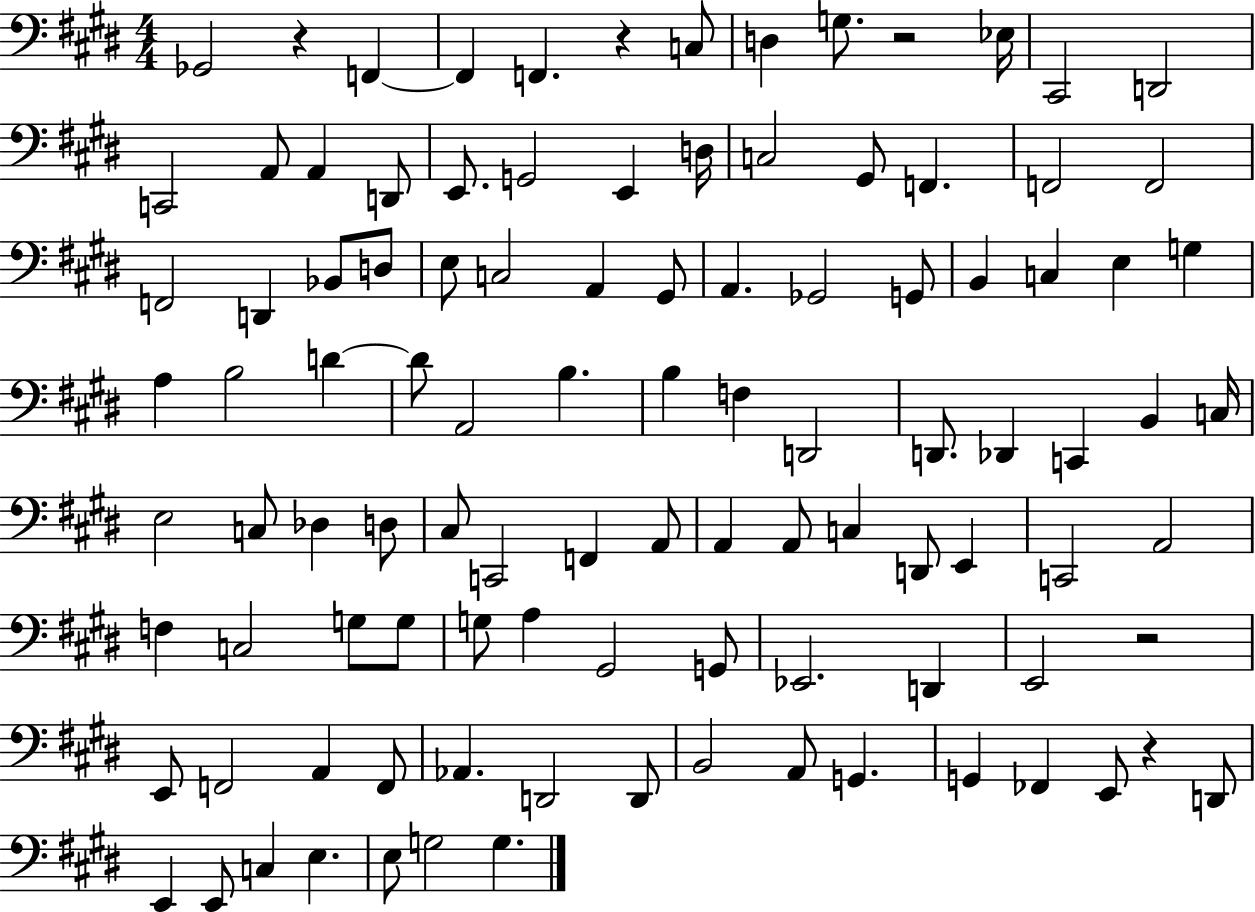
{
  \clef bass
  \numericTimeSignature
  \time 4/4
  \key e \major
  ges,2 r4 f,4~ | f,4 f,4. r4 c8 | d4 g8. r2 ees16 | cis,2 d,2 | \break c,2 a,8 a,4 d,8 | e,8. g,2 e,4 d16 | c2 gis,8 f,4. | f,2 f,2 | \break f,2 d,4 bes,8 d8 | e8 c2 a,4 gis,8 | a,4. ges,2 g,8 | b,4 c4 e4 g4 | \break a4 b2 d'4~ | d'8 a,2 b4. | b4 f4 d,2 | d,8. des,4 c,4 b,4 c16 | \break e2 c8 des4 d8 | cis8 c,2 f,4 a,8 | a,4 a,8 c4 d,8 e,4 | c,2 a,2 | \break f4 c2 g8 g8 | g8 a4 gis,2 g,8 | ees,2. d,4 | e,2 r2 | \break e,8 f,2 a,4 f,8 | aes,4. d,2 d,8 | b,2 a,8 g,4. | g,4 fes,4 e,8 r4 d,8 | \break e,4 e,8 c4 e4. | e8 g2 g4. | \bar "|."
}